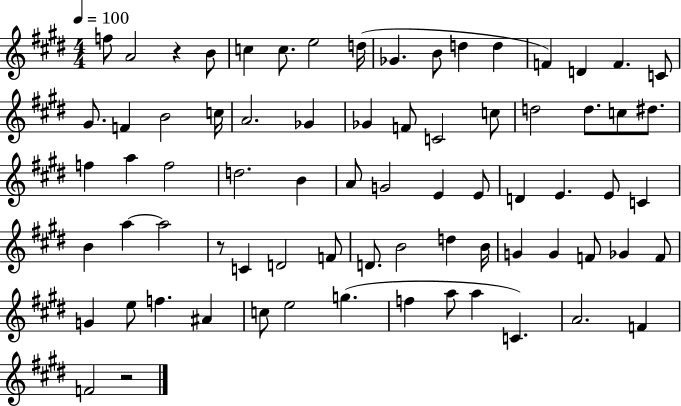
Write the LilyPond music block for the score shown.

{
  \clef treble
  \numericTimeSignature
  \time 4/4
  \key e \major
  \tempo 4 = 100
  f''8 a'2 r4 b'8 | c''4 c''8. e''2 d''16( | ges'4. b'8 d''4 d''4 | f'4) d'4 f'4. c'8 | \break gis'8. f'4 b'2 c''16 | a'2. ges'4 | ges'4 f'8 c'2 c''8 | d''2 d''8. c''8 dis''8. | \break f''4 a''4 f''2 | d''2. b'4 | a'8 g'2 e'4 e'8 | d'4 e'4. e'8 c'4 | \break b'4 a''4~ a''2 | r8 c'4 d'2 f'8 | d'8. b'2 d''4 b'16 | g'4 g'4 f'8 ges'4 f'8 | \break g'4 e''8 f''4. ais'4 | c''8 e''2 g''4.( | f''4 a''8 a''4 c'4.) | a'2. f'4 | \break f'2 r2 | \bar "|."
}